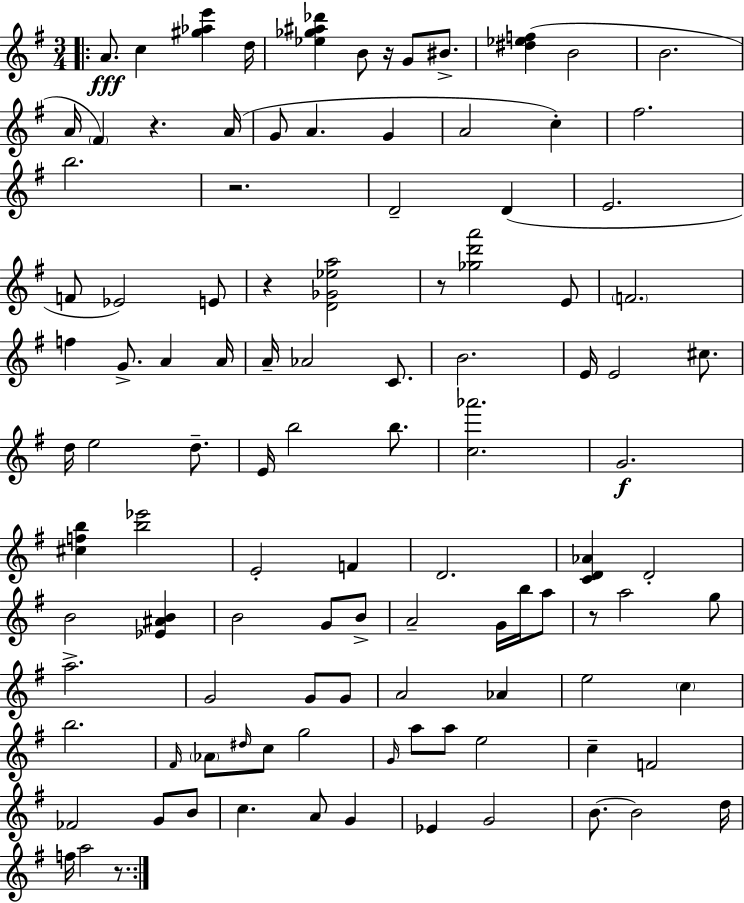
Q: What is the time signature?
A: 3/4